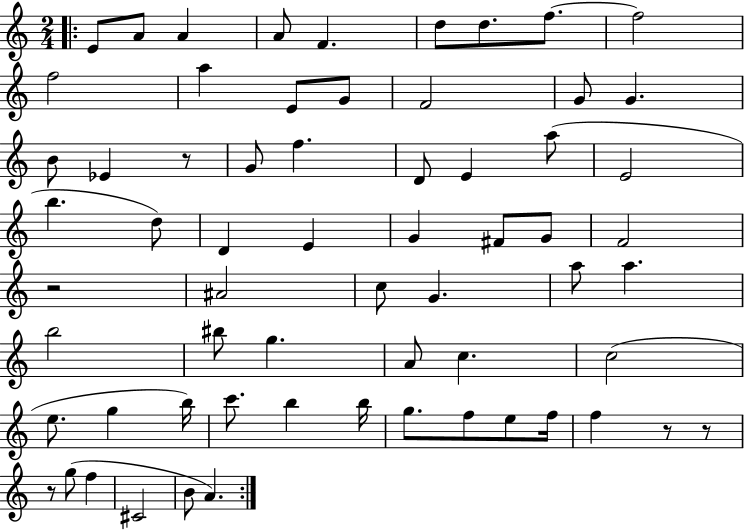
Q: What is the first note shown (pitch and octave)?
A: E4